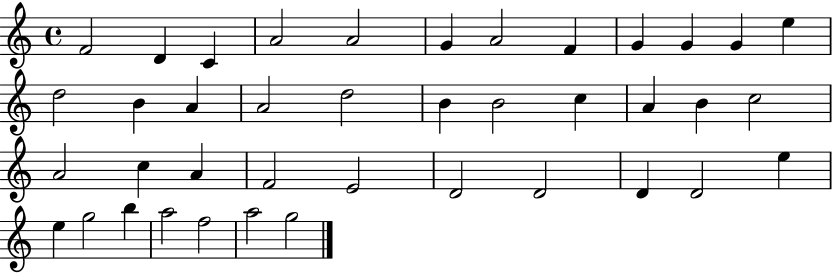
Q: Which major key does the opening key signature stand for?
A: C major